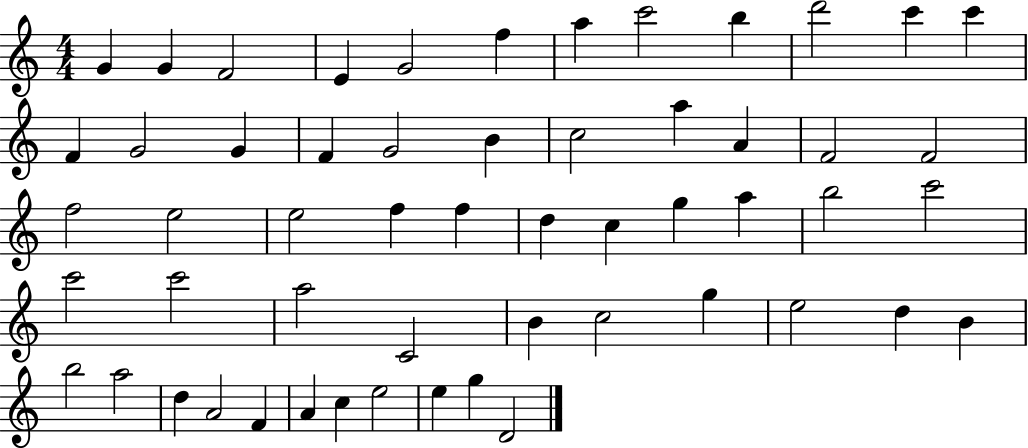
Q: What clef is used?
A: treble